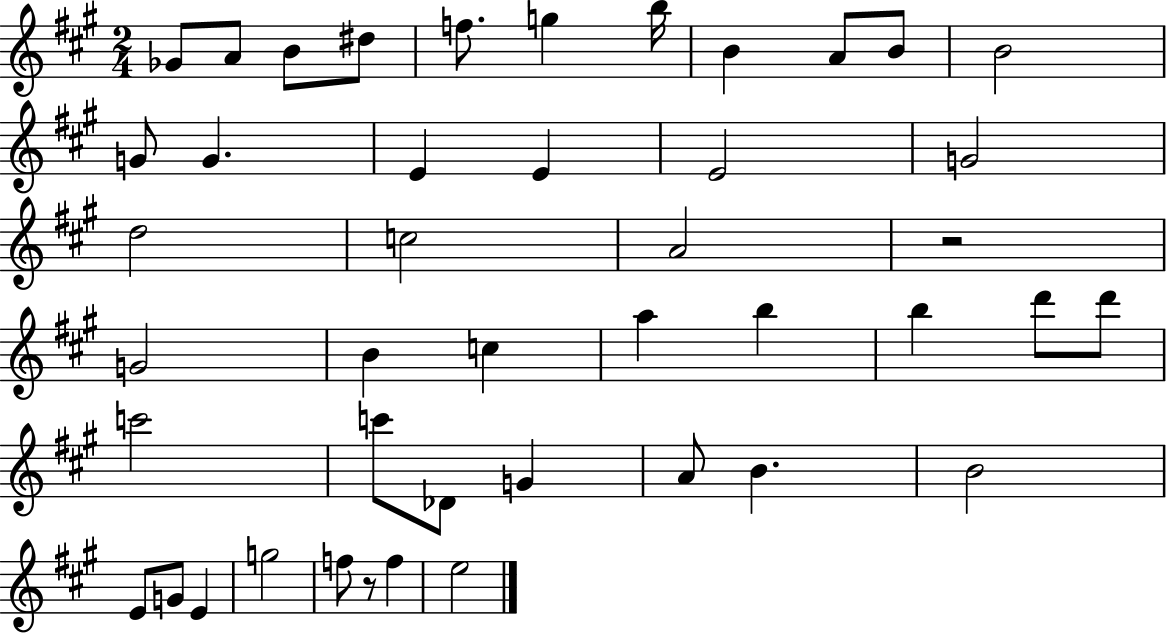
Gb4/e A4/e B4/e D#5/e F5/e. G5/q B5/s B4/q A4/e B4/e B4/h G4/e G4/q. E4/q E4/q E4/h G4/h D5/h C5/h A4/h R/h G4/h B4/q C5/q A5/q B5/q B5/q D6/e D6/e C6/h C6/e Db4/e G4/q A4/e B4/q. B4/h E4/e G4/e E4/q G5/h F5/e R/e F5/q E5/h